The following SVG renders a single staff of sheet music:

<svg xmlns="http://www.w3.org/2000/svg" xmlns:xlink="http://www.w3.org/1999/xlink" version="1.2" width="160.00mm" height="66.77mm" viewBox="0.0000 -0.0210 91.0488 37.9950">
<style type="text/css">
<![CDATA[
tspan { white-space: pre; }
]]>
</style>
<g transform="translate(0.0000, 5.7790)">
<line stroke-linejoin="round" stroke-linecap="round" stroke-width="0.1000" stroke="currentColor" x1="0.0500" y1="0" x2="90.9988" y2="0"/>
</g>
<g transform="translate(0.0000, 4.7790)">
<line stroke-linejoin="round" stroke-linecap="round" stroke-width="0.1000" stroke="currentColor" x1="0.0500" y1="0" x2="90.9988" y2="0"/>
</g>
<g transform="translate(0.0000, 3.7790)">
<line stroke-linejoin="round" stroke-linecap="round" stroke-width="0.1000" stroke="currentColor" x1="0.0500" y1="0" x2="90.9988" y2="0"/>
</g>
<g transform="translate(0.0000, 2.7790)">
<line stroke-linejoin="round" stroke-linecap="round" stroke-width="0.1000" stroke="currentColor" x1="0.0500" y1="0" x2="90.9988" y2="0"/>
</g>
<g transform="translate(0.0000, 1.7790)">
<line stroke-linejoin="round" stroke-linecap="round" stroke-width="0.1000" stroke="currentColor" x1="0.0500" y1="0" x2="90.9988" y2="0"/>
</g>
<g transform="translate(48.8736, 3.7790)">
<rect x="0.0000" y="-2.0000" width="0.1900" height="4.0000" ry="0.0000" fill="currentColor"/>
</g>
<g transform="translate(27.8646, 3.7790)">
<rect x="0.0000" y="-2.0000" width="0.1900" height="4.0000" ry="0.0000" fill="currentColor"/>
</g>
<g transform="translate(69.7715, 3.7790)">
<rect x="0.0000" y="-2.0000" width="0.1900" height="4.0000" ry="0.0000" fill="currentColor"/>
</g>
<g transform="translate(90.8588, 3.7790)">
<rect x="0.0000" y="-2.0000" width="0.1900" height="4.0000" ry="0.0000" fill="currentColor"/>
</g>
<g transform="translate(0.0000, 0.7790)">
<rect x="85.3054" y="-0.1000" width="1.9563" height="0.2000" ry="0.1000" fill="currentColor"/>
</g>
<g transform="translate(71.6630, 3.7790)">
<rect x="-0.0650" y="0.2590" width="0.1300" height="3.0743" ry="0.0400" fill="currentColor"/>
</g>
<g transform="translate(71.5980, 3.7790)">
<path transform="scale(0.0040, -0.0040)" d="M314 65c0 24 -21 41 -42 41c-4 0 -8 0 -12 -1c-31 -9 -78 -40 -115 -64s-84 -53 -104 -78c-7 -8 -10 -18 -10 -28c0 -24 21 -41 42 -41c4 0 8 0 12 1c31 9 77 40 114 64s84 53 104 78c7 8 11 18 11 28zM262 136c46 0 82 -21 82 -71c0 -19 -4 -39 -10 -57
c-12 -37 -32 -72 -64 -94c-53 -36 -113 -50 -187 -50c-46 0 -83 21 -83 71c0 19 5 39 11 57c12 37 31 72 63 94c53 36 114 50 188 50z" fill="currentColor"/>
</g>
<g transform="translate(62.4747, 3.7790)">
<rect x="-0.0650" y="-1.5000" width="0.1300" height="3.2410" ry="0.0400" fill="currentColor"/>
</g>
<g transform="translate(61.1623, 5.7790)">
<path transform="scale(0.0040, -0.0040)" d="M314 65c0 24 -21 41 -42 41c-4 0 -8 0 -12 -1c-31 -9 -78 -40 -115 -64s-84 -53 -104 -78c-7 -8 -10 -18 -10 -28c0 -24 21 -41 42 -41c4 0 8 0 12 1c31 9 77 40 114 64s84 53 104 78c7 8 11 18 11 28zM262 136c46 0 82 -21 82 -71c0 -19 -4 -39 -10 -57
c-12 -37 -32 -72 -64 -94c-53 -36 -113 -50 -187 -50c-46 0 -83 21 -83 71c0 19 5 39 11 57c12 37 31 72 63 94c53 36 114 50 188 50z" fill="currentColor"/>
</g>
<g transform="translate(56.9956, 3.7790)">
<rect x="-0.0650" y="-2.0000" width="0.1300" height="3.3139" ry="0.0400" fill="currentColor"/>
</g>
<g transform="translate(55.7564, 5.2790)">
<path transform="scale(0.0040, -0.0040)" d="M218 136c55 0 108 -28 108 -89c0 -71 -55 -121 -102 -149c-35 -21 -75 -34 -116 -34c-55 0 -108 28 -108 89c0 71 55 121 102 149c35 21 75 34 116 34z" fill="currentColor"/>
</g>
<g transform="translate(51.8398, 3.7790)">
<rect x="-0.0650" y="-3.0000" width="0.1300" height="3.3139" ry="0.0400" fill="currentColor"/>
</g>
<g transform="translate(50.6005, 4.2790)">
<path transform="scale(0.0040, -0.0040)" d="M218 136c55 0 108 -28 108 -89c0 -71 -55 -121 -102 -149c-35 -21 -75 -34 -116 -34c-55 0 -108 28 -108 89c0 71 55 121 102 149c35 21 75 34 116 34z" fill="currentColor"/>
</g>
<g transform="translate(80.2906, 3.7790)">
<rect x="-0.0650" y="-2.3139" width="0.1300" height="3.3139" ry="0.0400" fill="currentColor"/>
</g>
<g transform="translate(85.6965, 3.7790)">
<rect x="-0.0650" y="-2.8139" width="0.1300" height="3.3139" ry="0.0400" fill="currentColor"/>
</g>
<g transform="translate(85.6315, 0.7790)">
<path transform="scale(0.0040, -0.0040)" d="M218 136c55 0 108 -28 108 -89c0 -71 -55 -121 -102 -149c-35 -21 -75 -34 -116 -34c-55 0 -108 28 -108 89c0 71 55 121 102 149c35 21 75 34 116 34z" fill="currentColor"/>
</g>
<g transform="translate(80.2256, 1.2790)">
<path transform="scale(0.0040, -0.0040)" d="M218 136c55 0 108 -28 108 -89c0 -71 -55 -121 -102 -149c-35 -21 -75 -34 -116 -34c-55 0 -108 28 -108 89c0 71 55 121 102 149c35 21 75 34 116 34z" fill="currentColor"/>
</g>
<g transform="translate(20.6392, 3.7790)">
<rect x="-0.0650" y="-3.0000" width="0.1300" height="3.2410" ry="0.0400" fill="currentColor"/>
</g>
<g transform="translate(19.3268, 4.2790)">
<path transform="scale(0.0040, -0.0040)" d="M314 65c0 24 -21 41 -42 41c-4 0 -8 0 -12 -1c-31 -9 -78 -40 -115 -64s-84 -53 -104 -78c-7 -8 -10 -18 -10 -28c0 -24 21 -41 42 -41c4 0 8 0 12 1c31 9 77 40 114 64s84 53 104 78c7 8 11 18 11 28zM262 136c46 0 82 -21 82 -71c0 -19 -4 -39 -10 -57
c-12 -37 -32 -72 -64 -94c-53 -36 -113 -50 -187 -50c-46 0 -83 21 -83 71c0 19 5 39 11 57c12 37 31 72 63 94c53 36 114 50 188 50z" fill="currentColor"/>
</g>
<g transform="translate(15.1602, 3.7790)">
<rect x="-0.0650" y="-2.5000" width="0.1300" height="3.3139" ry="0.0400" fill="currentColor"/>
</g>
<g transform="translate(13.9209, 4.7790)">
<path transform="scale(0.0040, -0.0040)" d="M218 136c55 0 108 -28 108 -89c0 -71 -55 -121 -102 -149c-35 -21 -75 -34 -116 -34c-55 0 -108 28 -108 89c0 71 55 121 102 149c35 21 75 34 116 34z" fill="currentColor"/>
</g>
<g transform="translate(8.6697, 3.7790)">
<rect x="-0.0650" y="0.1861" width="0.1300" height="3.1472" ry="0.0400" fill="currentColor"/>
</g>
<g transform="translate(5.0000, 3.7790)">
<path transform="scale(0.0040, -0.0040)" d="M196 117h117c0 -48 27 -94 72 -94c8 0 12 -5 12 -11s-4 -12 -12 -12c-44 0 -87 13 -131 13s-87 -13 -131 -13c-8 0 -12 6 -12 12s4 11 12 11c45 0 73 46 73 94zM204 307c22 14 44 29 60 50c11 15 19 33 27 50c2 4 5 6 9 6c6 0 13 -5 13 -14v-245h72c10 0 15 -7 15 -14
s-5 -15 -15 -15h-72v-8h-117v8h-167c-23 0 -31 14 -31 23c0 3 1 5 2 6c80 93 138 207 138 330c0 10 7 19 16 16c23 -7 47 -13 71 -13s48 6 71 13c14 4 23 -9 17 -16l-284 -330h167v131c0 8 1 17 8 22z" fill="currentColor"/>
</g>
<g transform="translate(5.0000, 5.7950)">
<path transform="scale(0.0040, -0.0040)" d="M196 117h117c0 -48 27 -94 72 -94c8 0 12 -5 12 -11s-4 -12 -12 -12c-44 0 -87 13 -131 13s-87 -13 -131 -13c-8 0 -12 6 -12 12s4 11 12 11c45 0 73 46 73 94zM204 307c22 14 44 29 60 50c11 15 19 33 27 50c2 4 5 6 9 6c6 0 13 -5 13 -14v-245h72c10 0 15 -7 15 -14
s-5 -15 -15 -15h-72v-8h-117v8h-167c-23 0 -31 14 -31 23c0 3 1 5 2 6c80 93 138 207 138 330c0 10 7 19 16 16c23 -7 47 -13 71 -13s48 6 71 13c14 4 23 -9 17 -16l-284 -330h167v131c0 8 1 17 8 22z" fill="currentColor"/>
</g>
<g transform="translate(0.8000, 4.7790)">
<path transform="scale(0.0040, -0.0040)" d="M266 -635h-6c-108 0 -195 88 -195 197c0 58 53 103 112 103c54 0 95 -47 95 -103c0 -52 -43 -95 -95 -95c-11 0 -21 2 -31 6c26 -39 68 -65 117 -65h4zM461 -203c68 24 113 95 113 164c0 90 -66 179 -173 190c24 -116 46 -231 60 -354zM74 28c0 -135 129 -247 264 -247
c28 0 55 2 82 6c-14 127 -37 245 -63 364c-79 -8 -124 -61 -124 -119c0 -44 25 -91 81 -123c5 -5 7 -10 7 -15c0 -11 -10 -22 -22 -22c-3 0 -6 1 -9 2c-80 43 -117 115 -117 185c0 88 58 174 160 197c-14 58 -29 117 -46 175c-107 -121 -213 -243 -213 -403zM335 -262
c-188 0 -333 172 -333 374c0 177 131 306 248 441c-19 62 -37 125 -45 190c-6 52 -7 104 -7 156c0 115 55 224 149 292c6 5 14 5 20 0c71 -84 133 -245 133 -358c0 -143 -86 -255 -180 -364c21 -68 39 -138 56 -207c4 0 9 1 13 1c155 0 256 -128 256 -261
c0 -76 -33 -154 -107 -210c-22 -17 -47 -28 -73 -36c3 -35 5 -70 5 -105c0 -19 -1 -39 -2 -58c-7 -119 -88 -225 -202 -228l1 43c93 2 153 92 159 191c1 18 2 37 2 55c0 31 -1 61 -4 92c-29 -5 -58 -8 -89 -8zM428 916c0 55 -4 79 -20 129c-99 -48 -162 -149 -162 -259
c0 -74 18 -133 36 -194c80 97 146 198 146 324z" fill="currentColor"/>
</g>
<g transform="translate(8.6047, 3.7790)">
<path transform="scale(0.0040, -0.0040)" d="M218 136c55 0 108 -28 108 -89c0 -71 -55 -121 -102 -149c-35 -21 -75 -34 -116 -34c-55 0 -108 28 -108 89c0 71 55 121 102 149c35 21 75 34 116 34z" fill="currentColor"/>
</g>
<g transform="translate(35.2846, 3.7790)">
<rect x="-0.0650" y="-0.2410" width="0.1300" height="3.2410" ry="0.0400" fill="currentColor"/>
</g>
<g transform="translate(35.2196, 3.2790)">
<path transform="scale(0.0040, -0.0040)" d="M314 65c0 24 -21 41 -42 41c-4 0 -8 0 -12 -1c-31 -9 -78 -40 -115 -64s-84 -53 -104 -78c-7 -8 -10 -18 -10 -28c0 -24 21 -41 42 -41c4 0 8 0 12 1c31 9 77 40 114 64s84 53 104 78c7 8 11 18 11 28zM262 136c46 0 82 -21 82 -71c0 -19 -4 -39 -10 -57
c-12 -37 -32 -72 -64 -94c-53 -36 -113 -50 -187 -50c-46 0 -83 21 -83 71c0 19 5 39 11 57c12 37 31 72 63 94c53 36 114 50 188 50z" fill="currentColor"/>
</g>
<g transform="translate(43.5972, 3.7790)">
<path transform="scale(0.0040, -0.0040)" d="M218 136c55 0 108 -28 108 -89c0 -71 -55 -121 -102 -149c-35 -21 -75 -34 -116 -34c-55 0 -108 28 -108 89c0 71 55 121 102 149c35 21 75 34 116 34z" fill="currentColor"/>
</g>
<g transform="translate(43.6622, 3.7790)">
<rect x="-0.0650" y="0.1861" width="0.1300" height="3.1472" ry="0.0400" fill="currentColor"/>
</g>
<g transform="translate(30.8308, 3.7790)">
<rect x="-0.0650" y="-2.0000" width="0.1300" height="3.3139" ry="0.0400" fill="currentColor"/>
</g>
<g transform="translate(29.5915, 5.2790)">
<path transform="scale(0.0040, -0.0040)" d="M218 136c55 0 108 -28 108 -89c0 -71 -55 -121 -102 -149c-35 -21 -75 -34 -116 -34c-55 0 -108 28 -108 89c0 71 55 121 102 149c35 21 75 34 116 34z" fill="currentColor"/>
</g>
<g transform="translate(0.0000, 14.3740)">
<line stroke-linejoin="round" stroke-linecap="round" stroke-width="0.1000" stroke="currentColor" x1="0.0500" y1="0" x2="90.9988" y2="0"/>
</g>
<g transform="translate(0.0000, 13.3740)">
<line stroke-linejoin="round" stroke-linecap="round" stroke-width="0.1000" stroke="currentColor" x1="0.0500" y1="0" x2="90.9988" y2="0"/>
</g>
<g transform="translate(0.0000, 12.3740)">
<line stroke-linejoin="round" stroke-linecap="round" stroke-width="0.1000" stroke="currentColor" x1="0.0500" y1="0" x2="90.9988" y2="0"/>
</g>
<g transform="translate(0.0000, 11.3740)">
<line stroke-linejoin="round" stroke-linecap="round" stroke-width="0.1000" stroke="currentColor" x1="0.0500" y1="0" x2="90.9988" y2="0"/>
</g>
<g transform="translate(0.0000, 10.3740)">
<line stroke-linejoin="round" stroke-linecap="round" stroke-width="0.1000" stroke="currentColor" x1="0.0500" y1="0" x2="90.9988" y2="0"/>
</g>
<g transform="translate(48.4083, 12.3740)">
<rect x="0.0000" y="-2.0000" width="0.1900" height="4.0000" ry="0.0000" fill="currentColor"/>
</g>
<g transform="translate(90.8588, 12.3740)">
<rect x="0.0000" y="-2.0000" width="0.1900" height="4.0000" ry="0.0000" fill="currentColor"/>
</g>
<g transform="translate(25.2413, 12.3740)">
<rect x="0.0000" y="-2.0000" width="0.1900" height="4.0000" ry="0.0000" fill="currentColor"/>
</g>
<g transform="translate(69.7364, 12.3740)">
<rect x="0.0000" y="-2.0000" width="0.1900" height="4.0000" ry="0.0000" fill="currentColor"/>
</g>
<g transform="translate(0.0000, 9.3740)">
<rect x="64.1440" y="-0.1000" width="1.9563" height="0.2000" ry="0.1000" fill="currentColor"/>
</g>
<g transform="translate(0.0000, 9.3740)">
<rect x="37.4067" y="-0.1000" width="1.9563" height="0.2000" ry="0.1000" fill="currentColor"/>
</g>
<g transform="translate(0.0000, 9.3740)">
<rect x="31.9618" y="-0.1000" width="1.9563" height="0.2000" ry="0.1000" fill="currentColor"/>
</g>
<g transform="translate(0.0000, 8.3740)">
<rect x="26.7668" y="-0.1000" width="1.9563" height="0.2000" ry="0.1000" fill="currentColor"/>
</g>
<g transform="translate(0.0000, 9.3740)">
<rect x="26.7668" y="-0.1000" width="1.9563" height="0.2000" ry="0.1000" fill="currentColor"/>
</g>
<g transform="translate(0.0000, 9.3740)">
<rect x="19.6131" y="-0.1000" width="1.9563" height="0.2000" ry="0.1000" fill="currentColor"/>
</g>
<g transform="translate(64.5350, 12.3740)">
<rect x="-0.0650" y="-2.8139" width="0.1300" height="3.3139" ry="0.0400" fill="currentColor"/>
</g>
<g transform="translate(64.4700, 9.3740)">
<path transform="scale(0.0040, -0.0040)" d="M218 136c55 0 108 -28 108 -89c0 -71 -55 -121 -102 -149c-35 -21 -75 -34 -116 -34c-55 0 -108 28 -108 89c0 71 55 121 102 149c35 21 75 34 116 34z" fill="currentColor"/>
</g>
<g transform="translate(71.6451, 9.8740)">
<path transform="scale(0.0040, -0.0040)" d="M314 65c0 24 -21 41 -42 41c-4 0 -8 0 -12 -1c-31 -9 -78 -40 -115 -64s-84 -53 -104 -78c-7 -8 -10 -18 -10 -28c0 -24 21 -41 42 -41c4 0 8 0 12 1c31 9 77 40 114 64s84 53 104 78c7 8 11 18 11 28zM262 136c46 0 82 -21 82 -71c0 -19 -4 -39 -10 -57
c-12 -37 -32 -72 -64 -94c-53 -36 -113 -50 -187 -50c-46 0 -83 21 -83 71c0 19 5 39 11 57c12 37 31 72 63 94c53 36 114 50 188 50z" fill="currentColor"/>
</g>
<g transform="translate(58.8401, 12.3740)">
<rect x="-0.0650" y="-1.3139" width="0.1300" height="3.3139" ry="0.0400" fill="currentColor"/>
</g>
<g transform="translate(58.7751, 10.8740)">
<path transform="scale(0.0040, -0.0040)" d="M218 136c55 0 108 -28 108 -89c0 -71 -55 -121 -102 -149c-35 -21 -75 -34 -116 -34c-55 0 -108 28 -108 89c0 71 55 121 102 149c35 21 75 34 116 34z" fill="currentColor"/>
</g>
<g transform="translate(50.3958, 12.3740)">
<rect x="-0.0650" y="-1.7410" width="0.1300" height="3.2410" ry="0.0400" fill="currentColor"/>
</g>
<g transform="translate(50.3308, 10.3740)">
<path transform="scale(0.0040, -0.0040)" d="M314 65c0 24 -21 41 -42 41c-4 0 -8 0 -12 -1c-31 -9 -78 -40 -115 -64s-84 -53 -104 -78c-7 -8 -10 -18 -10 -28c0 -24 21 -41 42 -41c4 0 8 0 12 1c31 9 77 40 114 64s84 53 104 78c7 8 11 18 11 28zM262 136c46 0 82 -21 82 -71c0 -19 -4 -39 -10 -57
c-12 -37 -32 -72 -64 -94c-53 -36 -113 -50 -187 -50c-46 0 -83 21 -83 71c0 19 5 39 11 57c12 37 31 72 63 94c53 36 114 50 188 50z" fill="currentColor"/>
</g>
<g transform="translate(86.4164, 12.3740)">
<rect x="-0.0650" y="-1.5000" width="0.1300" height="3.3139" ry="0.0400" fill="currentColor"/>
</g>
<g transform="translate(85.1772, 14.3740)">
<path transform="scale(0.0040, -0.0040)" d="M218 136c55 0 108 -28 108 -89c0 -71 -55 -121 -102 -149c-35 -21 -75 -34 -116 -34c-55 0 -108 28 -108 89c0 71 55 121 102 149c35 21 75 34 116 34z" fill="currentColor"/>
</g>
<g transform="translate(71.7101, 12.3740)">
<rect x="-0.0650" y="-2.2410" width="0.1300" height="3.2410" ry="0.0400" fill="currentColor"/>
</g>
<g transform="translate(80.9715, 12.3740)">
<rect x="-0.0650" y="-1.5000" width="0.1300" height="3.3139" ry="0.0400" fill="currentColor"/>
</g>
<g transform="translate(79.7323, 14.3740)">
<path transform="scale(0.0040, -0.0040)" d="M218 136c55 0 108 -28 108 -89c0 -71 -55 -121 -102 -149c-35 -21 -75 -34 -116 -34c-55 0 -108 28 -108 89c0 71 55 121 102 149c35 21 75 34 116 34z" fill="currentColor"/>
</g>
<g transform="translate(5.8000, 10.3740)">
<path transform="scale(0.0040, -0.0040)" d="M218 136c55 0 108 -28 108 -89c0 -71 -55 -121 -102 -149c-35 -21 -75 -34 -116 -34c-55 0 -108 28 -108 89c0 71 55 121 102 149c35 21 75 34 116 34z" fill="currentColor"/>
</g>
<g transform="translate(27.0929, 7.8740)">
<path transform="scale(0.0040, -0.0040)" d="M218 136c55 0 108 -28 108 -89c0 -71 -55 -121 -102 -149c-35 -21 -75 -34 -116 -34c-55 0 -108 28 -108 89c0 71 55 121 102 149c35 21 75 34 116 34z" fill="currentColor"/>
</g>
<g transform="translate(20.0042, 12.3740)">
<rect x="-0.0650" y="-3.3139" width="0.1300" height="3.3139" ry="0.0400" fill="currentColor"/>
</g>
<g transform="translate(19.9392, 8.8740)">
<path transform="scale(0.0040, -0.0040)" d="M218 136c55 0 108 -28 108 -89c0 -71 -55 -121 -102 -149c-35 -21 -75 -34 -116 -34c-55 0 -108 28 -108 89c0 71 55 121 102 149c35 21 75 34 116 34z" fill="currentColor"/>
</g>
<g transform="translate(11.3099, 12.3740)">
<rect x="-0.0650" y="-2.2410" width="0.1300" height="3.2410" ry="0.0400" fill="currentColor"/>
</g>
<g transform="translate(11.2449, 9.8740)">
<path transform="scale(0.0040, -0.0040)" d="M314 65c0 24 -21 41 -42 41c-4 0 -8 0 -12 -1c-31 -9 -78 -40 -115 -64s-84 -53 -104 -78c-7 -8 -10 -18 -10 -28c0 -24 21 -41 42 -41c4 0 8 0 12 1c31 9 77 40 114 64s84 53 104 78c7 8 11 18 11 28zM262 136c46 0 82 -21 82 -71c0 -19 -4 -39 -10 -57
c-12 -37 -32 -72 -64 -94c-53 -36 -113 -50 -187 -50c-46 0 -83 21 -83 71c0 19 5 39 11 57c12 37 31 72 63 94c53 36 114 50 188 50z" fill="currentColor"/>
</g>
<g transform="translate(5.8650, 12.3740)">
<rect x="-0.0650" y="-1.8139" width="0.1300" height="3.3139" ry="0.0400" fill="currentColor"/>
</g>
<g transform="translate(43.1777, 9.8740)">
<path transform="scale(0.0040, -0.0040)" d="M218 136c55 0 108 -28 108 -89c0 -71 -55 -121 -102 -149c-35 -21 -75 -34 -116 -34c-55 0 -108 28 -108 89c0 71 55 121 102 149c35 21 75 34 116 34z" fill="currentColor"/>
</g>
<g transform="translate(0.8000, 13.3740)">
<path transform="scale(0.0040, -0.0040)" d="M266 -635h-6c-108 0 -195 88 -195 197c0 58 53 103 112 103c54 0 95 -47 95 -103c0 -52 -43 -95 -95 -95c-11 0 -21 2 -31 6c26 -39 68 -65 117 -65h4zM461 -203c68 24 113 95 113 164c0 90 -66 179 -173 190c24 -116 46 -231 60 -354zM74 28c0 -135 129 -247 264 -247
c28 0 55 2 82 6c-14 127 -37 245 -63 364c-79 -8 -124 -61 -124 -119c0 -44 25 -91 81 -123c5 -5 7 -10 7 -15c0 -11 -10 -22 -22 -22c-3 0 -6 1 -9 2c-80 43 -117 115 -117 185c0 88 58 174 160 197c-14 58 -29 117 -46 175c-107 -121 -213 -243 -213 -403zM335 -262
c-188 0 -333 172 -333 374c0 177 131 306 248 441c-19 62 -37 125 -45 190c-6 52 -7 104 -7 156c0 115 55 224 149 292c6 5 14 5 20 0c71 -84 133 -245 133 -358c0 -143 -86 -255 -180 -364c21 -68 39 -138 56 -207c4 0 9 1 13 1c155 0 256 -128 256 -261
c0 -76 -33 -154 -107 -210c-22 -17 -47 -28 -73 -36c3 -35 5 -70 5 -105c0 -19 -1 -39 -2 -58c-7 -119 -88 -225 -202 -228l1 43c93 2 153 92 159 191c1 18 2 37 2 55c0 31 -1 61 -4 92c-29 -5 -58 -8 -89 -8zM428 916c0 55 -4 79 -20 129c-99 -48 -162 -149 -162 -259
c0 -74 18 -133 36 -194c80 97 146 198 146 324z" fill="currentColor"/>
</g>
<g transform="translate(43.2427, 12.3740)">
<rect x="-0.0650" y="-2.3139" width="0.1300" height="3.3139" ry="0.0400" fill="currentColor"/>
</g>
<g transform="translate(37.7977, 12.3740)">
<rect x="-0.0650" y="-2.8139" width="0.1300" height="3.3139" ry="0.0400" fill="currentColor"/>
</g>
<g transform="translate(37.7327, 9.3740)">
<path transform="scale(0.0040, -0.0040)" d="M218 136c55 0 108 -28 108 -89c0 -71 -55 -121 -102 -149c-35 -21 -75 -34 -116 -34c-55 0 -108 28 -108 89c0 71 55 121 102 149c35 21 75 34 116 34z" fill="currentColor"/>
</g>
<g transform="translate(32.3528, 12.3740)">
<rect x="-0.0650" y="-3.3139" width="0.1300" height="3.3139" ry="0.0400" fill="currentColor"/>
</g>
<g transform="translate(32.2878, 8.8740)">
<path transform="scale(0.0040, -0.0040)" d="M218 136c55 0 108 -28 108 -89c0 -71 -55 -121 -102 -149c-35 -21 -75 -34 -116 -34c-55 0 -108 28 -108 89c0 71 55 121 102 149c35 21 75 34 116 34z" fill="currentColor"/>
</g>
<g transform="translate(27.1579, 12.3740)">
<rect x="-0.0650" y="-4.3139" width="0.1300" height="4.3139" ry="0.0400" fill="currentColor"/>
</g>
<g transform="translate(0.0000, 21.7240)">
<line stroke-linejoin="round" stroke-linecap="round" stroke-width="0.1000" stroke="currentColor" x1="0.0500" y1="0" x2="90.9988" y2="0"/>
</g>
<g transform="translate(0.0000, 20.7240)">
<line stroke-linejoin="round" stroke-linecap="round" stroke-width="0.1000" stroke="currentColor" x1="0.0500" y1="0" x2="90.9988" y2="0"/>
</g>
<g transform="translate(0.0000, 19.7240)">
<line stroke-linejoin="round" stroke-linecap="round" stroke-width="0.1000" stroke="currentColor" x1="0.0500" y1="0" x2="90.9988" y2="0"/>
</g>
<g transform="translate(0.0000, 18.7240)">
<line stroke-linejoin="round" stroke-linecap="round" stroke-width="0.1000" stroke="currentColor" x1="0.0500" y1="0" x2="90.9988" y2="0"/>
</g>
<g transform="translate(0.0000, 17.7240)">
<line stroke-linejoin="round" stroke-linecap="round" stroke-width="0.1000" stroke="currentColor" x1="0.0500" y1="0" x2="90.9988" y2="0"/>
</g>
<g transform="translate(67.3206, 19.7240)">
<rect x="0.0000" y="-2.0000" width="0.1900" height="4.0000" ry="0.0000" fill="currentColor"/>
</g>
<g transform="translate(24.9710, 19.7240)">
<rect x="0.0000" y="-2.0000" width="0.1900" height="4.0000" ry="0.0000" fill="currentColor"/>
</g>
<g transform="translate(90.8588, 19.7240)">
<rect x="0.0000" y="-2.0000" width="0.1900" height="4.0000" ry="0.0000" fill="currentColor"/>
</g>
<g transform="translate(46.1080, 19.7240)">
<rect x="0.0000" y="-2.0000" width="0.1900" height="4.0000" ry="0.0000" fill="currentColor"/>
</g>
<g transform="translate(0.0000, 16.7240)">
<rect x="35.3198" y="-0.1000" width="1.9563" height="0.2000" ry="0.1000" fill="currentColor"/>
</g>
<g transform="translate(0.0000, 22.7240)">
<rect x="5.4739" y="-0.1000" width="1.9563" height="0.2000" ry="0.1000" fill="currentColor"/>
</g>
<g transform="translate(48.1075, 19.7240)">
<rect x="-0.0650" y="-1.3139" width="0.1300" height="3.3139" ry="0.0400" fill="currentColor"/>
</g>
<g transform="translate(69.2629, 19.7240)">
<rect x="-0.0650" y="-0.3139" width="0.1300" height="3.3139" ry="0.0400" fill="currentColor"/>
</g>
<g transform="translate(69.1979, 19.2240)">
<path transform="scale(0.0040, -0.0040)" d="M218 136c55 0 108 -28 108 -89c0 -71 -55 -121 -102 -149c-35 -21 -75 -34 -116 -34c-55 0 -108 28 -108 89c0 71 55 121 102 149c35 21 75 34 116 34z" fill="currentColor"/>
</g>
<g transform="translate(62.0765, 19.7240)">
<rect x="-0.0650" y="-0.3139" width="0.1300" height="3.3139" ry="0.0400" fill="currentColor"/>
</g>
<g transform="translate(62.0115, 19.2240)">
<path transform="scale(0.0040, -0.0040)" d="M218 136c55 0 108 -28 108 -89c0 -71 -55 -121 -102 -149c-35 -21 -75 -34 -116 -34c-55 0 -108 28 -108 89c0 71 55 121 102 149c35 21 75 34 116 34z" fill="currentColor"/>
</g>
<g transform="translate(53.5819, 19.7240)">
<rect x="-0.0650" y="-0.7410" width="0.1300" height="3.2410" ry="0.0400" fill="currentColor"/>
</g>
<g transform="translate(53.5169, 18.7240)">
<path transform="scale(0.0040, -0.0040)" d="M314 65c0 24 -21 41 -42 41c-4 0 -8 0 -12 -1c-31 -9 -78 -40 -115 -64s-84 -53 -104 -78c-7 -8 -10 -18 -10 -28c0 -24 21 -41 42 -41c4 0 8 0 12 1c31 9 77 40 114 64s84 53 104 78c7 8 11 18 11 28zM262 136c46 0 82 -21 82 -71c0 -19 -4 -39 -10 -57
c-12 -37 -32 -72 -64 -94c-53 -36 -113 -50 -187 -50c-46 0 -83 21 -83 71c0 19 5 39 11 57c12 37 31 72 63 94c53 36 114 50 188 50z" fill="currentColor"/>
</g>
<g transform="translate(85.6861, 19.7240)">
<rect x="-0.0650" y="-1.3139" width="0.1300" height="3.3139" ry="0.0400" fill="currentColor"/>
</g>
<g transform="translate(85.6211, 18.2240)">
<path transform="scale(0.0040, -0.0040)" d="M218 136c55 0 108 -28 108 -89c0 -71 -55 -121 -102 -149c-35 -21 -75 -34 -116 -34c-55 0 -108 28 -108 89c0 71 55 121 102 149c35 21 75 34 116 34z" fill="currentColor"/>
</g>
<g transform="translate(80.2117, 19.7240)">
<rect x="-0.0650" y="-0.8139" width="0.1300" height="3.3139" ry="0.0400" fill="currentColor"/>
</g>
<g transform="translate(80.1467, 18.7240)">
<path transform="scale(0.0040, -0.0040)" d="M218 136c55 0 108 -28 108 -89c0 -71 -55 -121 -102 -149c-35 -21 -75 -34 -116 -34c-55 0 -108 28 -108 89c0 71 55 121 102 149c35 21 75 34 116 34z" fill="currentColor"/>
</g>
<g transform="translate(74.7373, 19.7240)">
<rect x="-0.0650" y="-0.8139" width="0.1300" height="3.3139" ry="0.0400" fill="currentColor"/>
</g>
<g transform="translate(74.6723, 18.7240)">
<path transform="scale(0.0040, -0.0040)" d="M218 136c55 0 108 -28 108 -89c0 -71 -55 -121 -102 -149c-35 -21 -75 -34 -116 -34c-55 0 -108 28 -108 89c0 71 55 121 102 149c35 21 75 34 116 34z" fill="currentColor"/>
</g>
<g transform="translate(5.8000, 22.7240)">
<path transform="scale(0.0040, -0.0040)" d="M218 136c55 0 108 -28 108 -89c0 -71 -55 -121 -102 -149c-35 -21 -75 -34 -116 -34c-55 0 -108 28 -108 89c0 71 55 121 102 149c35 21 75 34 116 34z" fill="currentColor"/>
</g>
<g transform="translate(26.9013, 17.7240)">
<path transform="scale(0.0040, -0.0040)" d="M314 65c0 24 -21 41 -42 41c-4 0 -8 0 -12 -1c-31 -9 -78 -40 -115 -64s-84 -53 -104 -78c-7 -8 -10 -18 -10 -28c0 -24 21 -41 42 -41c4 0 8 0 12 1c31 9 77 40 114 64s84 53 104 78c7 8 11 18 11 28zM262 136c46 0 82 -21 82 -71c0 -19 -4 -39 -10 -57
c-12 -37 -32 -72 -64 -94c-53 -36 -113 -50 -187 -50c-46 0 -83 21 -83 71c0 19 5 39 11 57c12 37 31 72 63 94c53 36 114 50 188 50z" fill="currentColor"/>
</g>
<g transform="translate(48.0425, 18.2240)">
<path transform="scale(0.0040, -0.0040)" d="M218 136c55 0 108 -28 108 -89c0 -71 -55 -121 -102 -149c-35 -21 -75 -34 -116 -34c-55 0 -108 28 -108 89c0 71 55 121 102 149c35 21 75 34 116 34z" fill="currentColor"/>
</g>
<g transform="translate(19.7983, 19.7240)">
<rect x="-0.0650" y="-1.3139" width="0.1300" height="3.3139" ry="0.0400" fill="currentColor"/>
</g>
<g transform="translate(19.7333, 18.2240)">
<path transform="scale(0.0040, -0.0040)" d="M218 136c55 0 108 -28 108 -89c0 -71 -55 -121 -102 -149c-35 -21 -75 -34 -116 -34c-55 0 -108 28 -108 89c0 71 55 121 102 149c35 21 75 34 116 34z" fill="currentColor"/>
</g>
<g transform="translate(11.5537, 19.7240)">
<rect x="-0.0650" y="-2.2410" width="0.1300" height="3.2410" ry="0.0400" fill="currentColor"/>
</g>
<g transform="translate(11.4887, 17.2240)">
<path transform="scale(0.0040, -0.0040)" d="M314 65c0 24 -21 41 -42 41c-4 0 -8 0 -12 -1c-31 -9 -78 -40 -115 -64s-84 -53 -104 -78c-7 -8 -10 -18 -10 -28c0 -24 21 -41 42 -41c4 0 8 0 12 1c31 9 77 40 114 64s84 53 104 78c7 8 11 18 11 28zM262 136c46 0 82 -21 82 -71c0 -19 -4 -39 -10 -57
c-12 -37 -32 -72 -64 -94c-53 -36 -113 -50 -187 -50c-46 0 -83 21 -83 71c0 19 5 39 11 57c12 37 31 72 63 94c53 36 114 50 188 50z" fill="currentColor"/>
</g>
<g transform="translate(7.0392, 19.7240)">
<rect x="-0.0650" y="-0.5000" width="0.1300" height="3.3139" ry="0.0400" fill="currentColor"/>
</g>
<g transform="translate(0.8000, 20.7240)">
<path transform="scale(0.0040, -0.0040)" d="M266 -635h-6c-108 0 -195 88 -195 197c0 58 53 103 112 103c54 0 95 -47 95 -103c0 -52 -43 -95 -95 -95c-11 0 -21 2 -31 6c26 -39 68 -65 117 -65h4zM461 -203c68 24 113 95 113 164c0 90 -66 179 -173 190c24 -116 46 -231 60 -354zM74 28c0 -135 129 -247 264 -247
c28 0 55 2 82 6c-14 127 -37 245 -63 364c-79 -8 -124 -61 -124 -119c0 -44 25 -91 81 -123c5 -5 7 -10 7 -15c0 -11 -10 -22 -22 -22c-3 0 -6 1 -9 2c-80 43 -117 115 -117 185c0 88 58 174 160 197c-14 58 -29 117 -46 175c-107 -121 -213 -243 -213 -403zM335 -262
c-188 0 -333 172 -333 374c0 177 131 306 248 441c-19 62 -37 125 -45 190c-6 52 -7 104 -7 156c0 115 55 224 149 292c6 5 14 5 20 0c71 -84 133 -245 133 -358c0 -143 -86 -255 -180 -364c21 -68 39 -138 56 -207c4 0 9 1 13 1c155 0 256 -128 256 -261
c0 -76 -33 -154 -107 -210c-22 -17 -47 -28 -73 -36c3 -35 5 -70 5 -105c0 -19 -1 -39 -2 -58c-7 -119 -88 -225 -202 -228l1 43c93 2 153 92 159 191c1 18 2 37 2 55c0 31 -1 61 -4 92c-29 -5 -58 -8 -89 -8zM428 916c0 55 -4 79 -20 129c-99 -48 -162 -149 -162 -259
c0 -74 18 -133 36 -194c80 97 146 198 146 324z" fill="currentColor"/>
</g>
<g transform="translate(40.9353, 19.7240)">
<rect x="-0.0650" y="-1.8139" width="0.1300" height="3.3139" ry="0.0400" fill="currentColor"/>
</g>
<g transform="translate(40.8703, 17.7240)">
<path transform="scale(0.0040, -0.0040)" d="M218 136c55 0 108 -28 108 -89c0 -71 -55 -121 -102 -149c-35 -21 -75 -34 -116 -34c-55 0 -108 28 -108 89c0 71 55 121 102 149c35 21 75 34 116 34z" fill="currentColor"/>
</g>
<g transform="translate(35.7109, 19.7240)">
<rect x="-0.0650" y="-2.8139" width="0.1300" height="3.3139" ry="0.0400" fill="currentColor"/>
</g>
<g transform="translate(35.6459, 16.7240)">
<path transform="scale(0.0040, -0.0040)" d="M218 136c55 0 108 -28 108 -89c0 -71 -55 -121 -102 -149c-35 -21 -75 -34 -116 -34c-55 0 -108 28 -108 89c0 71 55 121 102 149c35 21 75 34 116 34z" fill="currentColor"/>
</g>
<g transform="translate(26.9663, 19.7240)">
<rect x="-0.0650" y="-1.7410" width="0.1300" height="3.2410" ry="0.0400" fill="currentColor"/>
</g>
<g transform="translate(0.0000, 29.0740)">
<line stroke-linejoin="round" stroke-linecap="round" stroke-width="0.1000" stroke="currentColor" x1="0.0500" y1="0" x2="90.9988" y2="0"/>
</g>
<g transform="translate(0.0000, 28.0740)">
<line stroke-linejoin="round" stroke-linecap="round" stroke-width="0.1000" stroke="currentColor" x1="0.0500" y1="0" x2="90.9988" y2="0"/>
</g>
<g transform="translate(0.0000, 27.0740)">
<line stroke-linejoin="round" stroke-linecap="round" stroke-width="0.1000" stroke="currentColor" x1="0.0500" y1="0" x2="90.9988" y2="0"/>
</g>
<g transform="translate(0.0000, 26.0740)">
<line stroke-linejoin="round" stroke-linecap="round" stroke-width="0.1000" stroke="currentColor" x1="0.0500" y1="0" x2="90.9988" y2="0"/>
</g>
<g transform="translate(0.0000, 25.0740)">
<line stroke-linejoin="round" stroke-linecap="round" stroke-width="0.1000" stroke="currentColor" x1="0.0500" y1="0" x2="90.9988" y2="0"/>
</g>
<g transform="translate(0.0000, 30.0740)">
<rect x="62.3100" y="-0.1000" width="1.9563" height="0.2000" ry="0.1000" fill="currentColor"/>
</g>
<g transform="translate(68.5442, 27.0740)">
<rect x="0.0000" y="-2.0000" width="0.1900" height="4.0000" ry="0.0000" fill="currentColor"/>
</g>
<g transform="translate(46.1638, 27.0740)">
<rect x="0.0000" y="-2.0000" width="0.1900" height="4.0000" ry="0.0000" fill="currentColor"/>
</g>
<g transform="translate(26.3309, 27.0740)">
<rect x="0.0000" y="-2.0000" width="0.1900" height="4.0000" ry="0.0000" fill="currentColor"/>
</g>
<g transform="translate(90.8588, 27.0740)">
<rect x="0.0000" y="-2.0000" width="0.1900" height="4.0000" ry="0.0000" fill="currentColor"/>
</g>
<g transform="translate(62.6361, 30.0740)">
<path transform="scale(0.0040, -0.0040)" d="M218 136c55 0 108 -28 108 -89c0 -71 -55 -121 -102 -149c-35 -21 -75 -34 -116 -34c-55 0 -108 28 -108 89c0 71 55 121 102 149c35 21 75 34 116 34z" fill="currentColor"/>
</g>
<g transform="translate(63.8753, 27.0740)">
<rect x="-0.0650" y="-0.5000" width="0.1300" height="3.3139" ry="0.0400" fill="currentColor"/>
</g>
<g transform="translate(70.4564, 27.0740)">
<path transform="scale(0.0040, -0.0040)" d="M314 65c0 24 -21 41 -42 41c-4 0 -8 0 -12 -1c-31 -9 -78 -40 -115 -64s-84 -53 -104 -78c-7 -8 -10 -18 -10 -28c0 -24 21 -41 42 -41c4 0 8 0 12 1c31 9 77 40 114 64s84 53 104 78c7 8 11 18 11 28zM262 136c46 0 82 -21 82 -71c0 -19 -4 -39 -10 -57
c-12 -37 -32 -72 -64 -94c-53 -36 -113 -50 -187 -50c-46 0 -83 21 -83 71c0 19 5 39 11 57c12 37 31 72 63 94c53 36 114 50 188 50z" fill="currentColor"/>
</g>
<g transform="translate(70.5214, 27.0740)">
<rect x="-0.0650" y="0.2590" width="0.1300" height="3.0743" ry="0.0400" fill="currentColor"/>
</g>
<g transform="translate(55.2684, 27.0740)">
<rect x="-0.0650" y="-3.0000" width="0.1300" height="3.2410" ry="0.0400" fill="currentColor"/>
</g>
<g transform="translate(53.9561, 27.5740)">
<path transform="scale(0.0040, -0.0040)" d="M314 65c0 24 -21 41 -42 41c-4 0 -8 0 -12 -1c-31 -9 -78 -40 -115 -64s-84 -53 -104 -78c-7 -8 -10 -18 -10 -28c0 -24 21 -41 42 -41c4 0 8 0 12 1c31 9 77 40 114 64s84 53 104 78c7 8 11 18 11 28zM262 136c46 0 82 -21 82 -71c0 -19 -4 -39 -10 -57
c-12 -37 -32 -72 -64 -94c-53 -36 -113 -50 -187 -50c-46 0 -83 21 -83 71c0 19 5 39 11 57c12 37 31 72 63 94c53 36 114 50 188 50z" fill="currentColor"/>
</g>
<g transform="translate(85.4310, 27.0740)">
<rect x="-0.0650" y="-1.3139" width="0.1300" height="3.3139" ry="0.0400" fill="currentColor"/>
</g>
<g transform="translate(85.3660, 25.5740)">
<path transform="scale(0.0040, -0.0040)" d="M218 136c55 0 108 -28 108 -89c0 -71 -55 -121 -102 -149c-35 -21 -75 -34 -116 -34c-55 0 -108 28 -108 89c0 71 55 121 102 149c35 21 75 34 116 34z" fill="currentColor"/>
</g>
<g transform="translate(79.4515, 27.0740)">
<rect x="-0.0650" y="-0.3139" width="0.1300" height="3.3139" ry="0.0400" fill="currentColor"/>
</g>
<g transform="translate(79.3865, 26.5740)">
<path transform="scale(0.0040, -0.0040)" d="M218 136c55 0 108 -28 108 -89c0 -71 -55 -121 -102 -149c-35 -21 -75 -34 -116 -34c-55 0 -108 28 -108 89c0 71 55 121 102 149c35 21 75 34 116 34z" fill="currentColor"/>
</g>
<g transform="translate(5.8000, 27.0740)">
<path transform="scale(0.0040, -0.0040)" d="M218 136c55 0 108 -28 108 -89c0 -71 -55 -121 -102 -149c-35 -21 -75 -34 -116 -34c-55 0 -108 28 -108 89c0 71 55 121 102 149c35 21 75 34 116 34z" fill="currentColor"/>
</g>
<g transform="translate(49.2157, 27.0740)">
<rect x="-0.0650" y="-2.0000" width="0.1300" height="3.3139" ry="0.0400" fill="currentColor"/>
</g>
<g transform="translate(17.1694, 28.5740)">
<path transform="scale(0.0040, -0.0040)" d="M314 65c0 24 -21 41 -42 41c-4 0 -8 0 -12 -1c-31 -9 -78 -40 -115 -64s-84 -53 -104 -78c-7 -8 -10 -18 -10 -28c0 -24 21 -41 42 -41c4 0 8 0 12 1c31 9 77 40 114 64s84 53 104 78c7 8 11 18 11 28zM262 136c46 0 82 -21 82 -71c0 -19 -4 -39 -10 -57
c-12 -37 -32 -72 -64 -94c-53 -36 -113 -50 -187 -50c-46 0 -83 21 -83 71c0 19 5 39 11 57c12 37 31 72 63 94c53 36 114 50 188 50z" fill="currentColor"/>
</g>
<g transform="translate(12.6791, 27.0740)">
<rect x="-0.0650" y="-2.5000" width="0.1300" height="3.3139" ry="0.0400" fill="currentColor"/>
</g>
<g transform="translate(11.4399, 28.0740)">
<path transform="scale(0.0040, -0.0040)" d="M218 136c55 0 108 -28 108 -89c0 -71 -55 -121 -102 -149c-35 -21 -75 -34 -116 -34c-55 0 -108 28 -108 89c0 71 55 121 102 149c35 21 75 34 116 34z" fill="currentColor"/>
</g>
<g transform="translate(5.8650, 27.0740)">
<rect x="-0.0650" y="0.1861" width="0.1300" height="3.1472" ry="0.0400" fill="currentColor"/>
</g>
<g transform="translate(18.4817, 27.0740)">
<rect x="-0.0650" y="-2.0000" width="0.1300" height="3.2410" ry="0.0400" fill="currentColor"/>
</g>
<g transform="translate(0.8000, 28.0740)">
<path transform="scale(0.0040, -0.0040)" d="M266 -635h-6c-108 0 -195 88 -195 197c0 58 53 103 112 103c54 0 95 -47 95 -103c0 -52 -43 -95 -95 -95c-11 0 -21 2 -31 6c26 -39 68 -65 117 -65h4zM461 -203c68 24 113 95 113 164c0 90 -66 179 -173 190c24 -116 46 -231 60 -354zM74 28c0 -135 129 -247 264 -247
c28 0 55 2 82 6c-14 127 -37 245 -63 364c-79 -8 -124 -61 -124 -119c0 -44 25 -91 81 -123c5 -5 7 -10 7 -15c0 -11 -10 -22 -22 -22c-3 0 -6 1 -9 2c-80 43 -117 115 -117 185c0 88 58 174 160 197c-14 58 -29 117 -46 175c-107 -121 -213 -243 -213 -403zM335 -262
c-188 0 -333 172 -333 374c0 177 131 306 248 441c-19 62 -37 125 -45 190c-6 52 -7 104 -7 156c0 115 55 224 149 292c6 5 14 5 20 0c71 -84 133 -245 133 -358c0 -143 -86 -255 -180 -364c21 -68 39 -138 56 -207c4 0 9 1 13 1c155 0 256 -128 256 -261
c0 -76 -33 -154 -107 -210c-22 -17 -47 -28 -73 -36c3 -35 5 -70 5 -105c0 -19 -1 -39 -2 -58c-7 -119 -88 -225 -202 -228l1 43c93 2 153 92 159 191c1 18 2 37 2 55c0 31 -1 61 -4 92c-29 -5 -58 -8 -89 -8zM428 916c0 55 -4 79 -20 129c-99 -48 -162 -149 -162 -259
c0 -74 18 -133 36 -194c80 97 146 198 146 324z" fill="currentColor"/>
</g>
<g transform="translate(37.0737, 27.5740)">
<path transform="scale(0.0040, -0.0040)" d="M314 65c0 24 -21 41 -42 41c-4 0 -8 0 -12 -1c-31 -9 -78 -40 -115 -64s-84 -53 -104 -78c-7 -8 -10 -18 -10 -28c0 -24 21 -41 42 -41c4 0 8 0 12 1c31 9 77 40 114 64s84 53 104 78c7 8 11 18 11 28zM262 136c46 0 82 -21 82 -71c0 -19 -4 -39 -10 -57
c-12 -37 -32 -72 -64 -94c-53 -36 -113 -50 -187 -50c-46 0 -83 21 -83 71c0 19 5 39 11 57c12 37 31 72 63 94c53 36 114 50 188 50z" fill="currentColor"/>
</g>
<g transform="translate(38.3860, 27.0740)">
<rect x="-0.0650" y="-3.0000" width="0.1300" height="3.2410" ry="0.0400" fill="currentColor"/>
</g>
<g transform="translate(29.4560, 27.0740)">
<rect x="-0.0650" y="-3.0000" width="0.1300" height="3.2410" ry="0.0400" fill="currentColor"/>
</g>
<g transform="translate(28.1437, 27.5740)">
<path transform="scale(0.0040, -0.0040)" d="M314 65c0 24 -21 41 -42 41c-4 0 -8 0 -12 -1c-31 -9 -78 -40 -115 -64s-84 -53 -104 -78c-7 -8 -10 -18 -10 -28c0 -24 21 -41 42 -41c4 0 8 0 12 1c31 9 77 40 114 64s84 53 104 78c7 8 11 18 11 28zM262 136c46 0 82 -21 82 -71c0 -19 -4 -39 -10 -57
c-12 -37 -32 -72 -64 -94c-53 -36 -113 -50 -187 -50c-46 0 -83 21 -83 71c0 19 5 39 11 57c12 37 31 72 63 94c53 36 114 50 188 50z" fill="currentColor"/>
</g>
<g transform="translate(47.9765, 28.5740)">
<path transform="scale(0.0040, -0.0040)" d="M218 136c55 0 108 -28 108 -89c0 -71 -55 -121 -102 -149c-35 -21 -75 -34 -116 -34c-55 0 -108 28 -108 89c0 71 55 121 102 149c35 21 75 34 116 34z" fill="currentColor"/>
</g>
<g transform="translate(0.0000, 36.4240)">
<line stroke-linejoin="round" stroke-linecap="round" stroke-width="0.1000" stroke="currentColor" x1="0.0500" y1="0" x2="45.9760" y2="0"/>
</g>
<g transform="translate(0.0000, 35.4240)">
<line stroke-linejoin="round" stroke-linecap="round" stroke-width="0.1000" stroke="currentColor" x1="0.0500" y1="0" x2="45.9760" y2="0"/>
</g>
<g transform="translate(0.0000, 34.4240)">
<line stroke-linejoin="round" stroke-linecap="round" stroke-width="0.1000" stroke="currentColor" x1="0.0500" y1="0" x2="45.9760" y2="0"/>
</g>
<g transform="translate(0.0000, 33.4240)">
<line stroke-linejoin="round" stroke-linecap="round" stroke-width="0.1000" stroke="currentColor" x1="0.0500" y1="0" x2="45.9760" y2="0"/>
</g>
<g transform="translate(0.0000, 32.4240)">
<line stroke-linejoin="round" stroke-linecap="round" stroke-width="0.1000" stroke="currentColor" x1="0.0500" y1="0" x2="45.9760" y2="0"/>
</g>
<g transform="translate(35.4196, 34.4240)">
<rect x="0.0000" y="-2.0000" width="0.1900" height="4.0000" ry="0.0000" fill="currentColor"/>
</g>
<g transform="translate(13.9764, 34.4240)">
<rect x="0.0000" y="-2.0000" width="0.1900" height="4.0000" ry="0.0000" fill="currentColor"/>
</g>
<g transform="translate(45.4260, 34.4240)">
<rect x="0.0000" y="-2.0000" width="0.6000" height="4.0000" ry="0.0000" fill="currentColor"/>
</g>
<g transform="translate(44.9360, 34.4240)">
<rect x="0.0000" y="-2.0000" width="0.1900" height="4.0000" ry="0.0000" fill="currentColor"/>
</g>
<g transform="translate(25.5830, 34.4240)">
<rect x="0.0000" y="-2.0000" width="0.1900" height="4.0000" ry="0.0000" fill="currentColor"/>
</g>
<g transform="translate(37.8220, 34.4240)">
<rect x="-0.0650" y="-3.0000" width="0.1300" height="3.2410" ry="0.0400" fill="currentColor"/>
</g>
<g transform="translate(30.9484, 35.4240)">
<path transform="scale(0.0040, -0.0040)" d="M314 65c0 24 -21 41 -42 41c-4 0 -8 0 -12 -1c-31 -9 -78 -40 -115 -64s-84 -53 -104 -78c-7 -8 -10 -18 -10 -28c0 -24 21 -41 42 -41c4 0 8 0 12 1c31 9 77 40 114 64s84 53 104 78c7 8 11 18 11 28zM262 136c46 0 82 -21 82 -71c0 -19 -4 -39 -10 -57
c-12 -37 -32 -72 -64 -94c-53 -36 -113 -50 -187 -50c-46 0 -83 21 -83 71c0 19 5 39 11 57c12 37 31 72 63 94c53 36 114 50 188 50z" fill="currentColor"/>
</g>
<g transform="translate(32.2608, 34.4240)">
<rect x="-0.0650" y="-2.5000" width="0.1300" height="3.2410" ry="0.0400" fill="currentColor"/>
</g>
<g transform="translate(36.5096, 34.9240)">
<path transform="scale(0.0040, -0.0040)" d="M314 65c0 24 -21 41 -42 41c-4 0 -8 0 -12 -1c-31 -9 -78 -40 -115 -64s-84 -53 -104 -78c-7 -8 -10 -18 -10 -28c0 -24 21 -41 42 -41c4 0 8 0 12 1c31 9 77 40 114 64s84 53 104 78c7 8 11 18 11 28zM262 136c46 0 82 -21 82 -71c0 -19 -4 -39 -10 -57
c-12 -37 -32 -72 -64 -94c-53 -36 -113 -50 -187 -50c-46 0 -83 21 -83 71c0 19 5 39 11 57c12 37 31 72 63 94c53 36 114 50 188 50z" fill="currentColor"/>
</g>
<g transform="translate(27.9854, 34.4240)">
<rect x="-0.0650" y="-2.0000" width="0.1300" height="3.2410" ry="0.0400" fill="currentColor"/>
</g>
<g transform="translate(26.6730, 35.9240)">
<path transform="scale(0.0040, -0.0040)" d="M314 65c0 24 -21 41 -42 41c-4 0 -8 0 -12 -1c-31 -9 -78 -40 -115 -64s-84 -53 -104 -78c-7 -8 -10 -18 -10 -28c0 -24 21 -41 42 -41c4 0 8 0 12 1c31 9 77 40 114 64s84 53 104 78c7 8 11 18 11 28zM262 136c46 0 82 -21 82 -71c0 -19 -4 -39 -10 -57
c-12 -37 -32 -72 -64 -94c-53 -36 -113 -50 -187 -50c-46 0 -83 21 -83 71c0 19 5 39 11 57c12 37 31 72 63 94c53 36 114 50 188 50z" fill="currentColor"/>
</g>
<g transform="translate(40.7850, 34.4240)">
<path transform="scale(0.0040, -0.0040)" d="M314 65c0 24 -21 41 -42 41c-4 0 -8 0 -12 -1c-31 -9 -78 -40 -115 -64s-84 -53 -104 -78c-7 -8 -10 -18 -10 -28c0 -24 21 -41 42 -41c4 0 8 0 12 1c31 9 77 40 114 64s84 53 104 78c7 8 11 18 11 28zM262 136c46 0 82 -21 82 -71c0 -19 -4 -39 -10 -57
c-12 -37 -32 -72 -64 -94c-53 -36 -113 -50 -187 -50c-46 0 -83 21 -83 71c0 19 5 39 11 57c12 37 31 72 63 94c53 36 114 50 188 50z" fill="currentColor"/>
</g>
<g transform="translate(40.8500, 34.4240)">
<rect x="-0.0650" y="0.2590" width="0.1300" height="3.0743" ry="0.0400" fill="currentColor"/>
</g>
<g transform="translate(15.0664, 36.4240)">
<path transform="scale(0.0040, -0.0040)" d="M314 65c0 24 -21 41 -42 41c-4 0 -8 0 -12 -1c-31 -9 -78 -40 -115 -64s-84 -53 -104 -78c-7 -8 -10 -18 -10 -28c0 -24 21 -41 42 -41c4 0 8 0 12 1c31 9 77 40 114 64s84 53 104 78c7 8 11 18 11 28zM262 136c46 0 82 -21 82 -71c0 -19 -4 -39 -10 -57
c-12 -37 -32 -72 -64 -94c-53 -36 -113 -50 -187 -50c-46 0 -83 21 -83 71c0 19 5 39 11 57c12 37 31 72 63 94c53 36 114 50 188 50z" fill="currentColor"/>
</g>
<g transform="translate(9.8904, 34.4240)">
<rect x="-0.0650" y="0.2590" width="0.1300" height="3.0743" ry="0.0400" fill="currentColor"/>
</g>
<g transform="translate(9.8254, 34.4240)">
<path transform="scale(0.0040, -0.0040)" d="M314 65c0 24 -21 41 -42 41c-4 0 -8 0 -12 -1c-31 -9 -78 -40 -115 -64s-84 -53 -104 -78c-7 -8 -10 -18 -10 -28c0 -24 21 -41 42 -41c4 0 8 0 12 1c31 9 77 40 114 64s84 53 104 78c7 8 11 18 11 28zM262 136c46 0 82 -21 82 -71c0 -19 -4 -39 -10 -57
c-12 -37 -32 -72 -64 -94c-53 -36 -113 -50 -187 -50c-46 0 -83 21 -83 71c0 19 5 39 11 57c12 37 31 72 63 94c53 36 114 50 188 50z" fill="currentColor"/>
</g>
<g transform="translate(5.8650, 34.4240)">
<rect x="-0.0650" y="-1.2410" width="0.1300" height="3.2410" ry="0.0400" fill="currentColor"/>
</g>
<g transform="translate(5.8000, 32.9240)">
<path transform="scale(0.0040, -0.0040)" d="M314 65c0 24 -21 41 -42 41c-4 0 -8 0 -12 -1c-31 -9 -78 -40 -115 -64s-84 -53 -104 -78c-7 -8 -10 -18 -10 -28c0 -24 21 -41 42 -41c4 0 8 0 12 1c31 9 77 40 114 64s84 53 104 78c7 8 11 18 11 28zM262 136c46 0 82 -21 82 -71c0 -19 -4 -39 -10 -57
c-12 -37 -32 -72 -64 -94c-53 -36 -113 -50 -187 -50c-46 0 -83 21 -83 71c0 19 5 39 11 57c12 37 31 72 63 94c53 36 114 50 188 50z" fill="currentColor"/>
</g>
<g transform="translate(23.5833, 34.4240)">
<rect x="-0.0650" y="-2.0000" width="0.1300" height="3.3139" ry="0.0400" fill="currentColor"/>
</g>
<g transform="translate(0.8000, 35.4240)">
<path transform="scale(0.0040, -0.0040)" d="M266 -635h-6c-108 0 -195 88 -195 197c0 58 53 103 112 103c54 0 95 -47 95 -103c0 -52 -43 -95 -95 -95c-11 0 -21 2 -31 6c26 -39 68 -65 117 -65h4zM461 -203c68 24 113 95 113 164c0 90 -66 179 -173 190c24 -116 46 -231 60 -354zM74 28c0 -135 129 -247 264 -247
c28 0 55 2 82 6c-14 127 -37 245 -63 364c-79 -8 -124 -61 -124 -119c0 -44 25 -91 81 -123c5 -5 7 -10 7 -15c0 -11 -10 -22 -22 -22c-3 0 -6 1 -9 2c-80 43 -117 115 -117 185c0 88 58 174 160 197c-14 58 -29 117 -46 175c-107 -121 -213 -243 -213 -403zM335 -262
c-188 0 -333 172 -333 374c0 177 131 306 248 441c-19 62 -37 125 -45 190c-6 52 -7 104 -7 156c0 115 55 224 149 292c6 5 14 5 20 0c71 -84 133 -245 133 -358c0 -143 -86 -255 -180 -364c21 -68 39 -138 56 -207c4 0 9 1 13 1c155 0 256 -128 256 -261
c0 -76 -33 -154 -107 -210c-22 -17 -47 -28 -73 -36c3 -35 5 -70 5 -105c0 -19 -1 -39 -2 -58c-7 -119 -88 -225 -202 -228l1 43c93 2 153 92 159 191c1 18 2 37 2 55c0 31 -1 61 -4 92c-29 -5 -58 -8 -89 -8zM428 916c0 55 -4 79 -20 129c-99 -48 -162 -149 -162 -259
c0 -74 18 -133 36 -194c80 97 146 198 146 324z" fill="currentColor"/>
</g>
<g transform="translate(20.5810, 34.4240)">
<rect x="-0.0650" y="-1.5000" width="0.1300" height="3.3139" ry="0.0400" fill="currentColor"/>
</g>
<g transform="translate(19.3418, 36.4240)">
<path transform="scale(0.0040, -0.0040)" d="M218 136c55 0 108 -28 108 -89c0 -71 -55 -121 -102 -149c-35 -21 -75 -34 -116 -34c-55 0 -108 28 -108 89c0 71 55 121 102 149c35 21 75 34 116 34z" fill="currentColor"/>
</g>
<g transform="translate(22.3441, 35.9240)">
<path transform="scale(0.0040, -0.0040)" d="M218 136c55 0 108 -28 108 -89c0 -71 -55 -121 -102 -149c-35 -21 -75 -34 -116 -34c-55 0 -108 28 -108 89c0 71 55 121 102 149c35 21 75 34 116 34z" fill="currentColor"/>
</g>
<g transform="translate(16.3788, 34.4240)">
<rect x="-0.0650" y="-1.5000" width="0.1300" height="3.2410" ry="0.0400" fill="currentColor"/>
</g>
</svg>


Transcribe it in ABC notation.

X:1
T:
M:4/4
L:1/8
K:C
B2 G2 A4 | F2 c4 B2 | A2 F2 E4 | B4 g2 a2 |
f2 g4 b2 | d'2 b2 a2 g2 | f4 e2 a2 | g4 E2 E2 |
C2 g4 e2 | f4 a2 f2 | e2 d4 c2 | c2 d2 d2 e2 |
B2 G2 F4 | A4 A4 | F2 A4 C2 | B4 c2 e2 |
e4 B4 | E4 E2 F2 | F4 G4 | A4 B4 |]